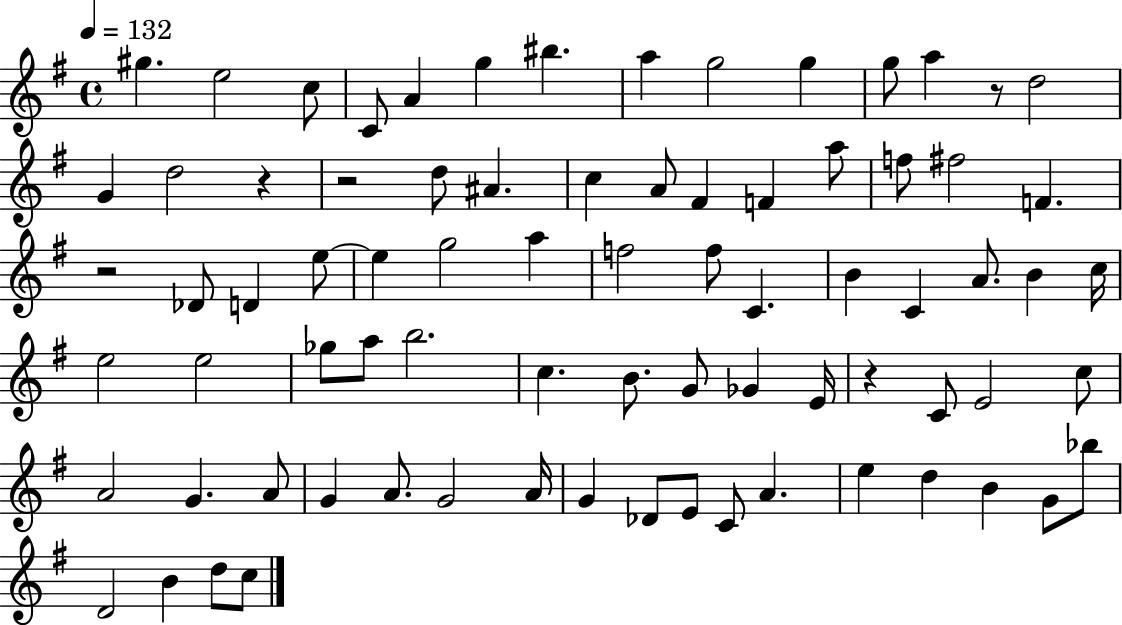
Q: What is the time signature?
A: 4/4